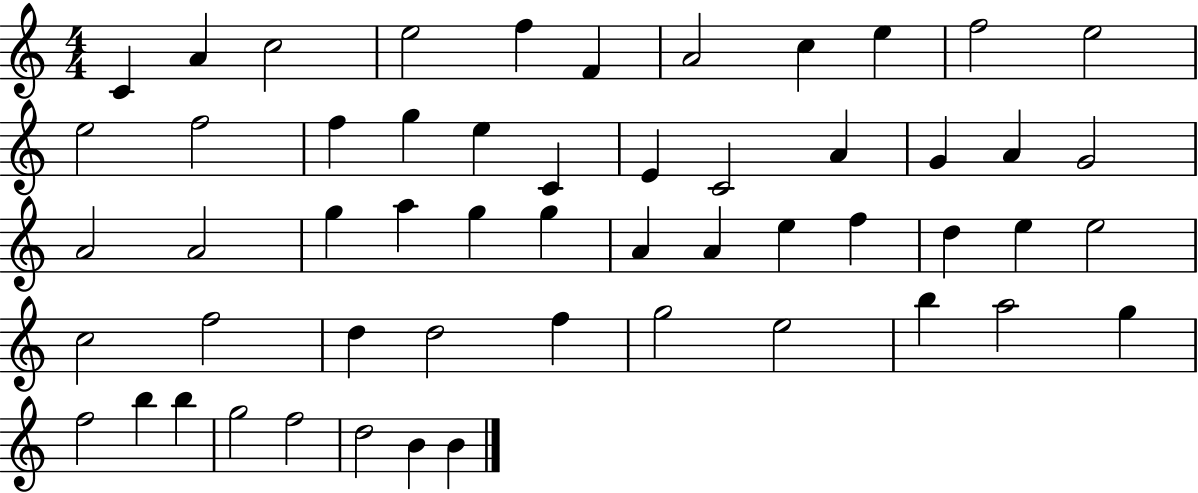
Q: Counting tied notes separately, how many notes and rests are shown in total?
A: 54